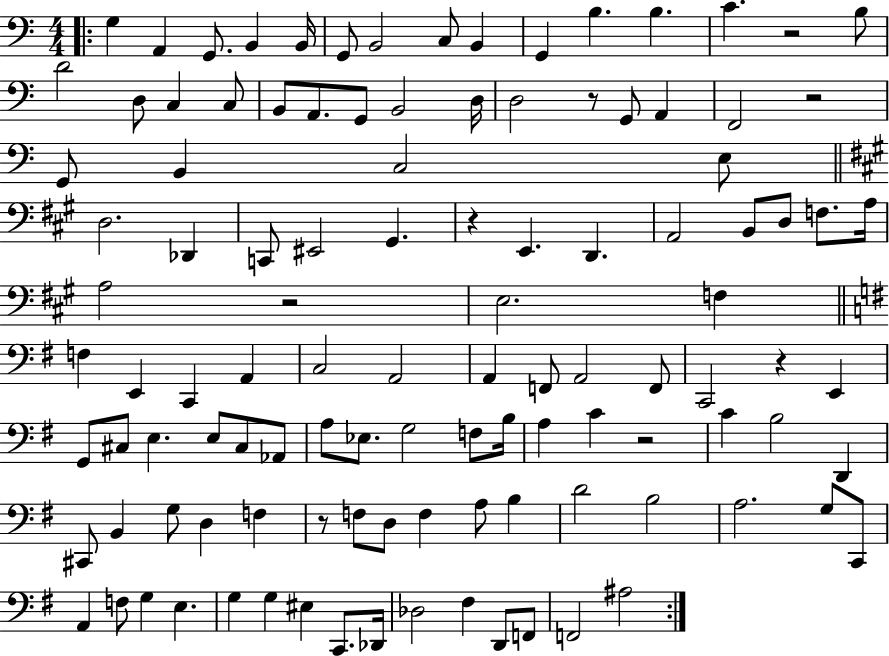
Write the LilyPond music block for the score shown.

{
  \clef bass
  \numericTimeSignature
  \time 4/4
  \key c \major
  \repeat volta 2 { \bar ".|:" g4 a,4 g,8. b,4 b,16 | g,8 b,2 c8 b,4 | g,4 b4. b4. | c'4. r2 b8 | \break d'2 d8 c4 c8 | b,8 a,8. g,8 b,2 d16 | d2 r8 g,8 a,4 | f,2 r2 | \break g,8 b,4 c2 e8 | \bar "||" \break \key a \major d2. des,4 | c,8 eis,2 gis,4. | r4 e,4. d,4. | a,2 b,8 d8 f8. a16 | \break a2 r2 | e2. f4 | \bar "||" \break \key g \major f4 e,4 c,4 a,4 | c2 a,2 | a,4 f,8 a,2 f,8 | c,2 r4 e,4 | \break g,8 cis8 e4. e8 cis8 aes,8 | a8 ees8. g2 f8 b16 | a4 c'4 r2 | c'4 b2 d,4 | \break cis,8 b,4 g8 d4 f4 | r8 f8 d8 f4 a8 b4 | d'2 b2 | a2. g8 c,8 | \break a,4 f8 g4 e4. | g4 g4 eis4 c,8. des,16 | des2 fis4 d,8 f,8 | f,2 ais2 | \break }
}